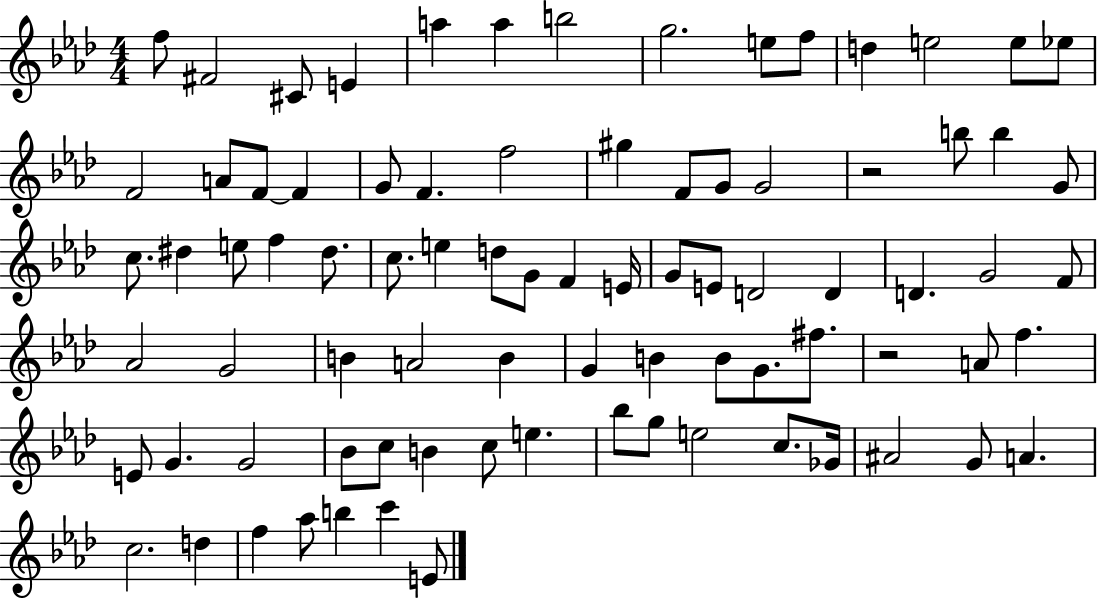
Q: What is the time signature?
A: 4/4